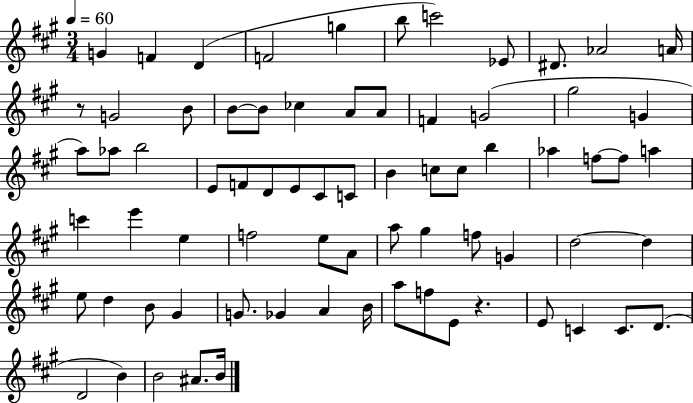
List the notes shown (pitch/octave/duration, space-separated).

G4/q F4/q D4/q F4/h G5/q B5/e C6/h Eb4/e D#4/e. Ab4/h A4/s R/e G4/h B4/e B4/e B4/e Cb5/q A4/e A4/e F4/q G4/h G#5/h G4/q A5/e Ab5/e B5/h E4/e F4/e D4/e E4/e C#4/e C4/e B4/q C5/e C5/e B5/q Ab5/q F5/e F5/e A5/q C6/q E6/q E5/q F5/h E5/e A4/e A5/e G#5/q F5/e G4/q D5/h D5/q E5/e D5/q B4/e G#4/q G4/e. Gb4/q A4/q B4/s A5/e F5/e E4/e R/q. E4/e C4/q C4/e. D4/e. D4/h B4/q B4/h A#4/e. B4/s